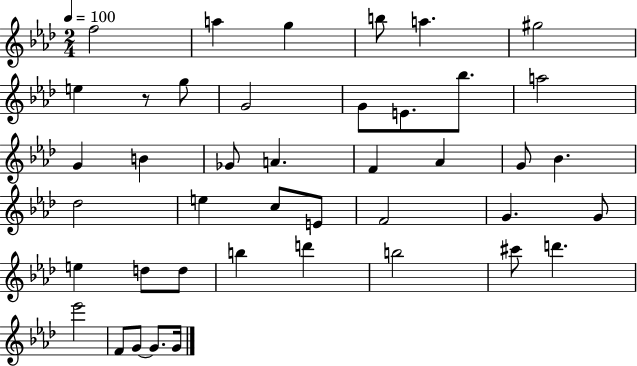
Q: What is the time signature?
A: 2/4